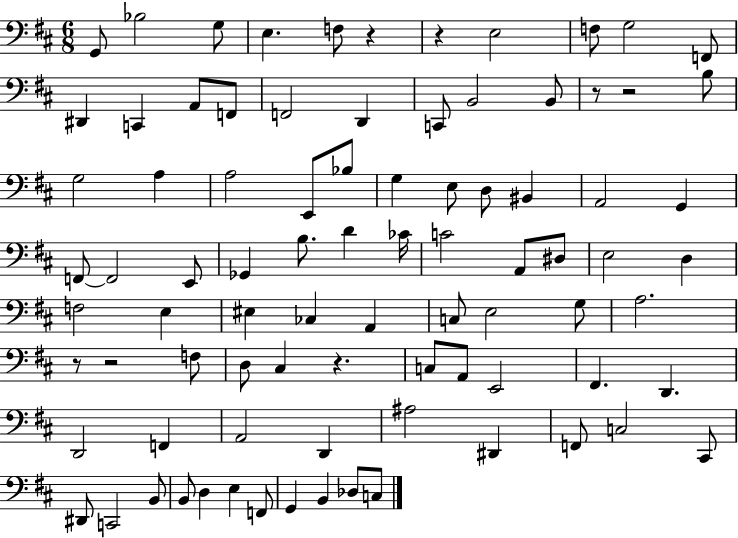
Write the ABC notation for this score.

X:1
T:
M:6/8
L:1/8
K:D clef=bass
G,, _B,4 G, | E,3 =F, z2 | z2 E,4 | =F, G,4 =F,, |
^D,,2 =C,,2 A,, =F,, | =F,,4 D,,2 | =C,, B,,4 B,, | z z4 B, |
G,4 A,2 | A,4 E,, _B, | G,2 E, D, ^B,,2 | A,,4 G,,2 |
=F,,- =F,,4 E,, | _G,,2 B,3/2 D2 _C/2 | =C4 A,, ^D, | E,4 D,2 |
=F,4 E,2 | ^E,2 _C,2 A,,2 | =C, E,4 G, | A,6 |
z z4 =F, | D, C,2 z3 | =C, A,, E,,4 | F,,3 D,,3 |
D,,4 =F,,2 | A,,4 D,,2 | ^A,4 ^D,,2 | =F,, =C,4 ^C,, |
^D,, =C,,4 B,, | B,, D,2 E,2 =F,, | G,,2 B,,2 _D, =C, |]